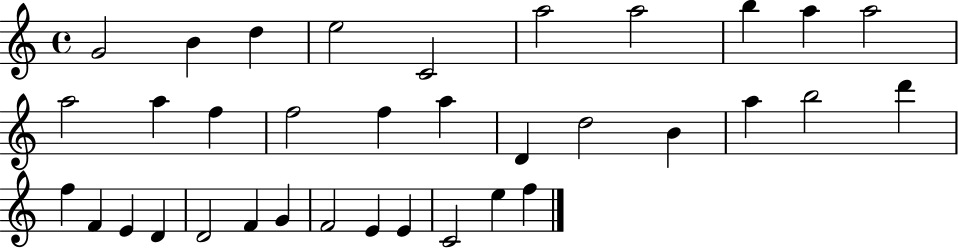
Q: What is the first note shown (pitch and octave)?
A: G4